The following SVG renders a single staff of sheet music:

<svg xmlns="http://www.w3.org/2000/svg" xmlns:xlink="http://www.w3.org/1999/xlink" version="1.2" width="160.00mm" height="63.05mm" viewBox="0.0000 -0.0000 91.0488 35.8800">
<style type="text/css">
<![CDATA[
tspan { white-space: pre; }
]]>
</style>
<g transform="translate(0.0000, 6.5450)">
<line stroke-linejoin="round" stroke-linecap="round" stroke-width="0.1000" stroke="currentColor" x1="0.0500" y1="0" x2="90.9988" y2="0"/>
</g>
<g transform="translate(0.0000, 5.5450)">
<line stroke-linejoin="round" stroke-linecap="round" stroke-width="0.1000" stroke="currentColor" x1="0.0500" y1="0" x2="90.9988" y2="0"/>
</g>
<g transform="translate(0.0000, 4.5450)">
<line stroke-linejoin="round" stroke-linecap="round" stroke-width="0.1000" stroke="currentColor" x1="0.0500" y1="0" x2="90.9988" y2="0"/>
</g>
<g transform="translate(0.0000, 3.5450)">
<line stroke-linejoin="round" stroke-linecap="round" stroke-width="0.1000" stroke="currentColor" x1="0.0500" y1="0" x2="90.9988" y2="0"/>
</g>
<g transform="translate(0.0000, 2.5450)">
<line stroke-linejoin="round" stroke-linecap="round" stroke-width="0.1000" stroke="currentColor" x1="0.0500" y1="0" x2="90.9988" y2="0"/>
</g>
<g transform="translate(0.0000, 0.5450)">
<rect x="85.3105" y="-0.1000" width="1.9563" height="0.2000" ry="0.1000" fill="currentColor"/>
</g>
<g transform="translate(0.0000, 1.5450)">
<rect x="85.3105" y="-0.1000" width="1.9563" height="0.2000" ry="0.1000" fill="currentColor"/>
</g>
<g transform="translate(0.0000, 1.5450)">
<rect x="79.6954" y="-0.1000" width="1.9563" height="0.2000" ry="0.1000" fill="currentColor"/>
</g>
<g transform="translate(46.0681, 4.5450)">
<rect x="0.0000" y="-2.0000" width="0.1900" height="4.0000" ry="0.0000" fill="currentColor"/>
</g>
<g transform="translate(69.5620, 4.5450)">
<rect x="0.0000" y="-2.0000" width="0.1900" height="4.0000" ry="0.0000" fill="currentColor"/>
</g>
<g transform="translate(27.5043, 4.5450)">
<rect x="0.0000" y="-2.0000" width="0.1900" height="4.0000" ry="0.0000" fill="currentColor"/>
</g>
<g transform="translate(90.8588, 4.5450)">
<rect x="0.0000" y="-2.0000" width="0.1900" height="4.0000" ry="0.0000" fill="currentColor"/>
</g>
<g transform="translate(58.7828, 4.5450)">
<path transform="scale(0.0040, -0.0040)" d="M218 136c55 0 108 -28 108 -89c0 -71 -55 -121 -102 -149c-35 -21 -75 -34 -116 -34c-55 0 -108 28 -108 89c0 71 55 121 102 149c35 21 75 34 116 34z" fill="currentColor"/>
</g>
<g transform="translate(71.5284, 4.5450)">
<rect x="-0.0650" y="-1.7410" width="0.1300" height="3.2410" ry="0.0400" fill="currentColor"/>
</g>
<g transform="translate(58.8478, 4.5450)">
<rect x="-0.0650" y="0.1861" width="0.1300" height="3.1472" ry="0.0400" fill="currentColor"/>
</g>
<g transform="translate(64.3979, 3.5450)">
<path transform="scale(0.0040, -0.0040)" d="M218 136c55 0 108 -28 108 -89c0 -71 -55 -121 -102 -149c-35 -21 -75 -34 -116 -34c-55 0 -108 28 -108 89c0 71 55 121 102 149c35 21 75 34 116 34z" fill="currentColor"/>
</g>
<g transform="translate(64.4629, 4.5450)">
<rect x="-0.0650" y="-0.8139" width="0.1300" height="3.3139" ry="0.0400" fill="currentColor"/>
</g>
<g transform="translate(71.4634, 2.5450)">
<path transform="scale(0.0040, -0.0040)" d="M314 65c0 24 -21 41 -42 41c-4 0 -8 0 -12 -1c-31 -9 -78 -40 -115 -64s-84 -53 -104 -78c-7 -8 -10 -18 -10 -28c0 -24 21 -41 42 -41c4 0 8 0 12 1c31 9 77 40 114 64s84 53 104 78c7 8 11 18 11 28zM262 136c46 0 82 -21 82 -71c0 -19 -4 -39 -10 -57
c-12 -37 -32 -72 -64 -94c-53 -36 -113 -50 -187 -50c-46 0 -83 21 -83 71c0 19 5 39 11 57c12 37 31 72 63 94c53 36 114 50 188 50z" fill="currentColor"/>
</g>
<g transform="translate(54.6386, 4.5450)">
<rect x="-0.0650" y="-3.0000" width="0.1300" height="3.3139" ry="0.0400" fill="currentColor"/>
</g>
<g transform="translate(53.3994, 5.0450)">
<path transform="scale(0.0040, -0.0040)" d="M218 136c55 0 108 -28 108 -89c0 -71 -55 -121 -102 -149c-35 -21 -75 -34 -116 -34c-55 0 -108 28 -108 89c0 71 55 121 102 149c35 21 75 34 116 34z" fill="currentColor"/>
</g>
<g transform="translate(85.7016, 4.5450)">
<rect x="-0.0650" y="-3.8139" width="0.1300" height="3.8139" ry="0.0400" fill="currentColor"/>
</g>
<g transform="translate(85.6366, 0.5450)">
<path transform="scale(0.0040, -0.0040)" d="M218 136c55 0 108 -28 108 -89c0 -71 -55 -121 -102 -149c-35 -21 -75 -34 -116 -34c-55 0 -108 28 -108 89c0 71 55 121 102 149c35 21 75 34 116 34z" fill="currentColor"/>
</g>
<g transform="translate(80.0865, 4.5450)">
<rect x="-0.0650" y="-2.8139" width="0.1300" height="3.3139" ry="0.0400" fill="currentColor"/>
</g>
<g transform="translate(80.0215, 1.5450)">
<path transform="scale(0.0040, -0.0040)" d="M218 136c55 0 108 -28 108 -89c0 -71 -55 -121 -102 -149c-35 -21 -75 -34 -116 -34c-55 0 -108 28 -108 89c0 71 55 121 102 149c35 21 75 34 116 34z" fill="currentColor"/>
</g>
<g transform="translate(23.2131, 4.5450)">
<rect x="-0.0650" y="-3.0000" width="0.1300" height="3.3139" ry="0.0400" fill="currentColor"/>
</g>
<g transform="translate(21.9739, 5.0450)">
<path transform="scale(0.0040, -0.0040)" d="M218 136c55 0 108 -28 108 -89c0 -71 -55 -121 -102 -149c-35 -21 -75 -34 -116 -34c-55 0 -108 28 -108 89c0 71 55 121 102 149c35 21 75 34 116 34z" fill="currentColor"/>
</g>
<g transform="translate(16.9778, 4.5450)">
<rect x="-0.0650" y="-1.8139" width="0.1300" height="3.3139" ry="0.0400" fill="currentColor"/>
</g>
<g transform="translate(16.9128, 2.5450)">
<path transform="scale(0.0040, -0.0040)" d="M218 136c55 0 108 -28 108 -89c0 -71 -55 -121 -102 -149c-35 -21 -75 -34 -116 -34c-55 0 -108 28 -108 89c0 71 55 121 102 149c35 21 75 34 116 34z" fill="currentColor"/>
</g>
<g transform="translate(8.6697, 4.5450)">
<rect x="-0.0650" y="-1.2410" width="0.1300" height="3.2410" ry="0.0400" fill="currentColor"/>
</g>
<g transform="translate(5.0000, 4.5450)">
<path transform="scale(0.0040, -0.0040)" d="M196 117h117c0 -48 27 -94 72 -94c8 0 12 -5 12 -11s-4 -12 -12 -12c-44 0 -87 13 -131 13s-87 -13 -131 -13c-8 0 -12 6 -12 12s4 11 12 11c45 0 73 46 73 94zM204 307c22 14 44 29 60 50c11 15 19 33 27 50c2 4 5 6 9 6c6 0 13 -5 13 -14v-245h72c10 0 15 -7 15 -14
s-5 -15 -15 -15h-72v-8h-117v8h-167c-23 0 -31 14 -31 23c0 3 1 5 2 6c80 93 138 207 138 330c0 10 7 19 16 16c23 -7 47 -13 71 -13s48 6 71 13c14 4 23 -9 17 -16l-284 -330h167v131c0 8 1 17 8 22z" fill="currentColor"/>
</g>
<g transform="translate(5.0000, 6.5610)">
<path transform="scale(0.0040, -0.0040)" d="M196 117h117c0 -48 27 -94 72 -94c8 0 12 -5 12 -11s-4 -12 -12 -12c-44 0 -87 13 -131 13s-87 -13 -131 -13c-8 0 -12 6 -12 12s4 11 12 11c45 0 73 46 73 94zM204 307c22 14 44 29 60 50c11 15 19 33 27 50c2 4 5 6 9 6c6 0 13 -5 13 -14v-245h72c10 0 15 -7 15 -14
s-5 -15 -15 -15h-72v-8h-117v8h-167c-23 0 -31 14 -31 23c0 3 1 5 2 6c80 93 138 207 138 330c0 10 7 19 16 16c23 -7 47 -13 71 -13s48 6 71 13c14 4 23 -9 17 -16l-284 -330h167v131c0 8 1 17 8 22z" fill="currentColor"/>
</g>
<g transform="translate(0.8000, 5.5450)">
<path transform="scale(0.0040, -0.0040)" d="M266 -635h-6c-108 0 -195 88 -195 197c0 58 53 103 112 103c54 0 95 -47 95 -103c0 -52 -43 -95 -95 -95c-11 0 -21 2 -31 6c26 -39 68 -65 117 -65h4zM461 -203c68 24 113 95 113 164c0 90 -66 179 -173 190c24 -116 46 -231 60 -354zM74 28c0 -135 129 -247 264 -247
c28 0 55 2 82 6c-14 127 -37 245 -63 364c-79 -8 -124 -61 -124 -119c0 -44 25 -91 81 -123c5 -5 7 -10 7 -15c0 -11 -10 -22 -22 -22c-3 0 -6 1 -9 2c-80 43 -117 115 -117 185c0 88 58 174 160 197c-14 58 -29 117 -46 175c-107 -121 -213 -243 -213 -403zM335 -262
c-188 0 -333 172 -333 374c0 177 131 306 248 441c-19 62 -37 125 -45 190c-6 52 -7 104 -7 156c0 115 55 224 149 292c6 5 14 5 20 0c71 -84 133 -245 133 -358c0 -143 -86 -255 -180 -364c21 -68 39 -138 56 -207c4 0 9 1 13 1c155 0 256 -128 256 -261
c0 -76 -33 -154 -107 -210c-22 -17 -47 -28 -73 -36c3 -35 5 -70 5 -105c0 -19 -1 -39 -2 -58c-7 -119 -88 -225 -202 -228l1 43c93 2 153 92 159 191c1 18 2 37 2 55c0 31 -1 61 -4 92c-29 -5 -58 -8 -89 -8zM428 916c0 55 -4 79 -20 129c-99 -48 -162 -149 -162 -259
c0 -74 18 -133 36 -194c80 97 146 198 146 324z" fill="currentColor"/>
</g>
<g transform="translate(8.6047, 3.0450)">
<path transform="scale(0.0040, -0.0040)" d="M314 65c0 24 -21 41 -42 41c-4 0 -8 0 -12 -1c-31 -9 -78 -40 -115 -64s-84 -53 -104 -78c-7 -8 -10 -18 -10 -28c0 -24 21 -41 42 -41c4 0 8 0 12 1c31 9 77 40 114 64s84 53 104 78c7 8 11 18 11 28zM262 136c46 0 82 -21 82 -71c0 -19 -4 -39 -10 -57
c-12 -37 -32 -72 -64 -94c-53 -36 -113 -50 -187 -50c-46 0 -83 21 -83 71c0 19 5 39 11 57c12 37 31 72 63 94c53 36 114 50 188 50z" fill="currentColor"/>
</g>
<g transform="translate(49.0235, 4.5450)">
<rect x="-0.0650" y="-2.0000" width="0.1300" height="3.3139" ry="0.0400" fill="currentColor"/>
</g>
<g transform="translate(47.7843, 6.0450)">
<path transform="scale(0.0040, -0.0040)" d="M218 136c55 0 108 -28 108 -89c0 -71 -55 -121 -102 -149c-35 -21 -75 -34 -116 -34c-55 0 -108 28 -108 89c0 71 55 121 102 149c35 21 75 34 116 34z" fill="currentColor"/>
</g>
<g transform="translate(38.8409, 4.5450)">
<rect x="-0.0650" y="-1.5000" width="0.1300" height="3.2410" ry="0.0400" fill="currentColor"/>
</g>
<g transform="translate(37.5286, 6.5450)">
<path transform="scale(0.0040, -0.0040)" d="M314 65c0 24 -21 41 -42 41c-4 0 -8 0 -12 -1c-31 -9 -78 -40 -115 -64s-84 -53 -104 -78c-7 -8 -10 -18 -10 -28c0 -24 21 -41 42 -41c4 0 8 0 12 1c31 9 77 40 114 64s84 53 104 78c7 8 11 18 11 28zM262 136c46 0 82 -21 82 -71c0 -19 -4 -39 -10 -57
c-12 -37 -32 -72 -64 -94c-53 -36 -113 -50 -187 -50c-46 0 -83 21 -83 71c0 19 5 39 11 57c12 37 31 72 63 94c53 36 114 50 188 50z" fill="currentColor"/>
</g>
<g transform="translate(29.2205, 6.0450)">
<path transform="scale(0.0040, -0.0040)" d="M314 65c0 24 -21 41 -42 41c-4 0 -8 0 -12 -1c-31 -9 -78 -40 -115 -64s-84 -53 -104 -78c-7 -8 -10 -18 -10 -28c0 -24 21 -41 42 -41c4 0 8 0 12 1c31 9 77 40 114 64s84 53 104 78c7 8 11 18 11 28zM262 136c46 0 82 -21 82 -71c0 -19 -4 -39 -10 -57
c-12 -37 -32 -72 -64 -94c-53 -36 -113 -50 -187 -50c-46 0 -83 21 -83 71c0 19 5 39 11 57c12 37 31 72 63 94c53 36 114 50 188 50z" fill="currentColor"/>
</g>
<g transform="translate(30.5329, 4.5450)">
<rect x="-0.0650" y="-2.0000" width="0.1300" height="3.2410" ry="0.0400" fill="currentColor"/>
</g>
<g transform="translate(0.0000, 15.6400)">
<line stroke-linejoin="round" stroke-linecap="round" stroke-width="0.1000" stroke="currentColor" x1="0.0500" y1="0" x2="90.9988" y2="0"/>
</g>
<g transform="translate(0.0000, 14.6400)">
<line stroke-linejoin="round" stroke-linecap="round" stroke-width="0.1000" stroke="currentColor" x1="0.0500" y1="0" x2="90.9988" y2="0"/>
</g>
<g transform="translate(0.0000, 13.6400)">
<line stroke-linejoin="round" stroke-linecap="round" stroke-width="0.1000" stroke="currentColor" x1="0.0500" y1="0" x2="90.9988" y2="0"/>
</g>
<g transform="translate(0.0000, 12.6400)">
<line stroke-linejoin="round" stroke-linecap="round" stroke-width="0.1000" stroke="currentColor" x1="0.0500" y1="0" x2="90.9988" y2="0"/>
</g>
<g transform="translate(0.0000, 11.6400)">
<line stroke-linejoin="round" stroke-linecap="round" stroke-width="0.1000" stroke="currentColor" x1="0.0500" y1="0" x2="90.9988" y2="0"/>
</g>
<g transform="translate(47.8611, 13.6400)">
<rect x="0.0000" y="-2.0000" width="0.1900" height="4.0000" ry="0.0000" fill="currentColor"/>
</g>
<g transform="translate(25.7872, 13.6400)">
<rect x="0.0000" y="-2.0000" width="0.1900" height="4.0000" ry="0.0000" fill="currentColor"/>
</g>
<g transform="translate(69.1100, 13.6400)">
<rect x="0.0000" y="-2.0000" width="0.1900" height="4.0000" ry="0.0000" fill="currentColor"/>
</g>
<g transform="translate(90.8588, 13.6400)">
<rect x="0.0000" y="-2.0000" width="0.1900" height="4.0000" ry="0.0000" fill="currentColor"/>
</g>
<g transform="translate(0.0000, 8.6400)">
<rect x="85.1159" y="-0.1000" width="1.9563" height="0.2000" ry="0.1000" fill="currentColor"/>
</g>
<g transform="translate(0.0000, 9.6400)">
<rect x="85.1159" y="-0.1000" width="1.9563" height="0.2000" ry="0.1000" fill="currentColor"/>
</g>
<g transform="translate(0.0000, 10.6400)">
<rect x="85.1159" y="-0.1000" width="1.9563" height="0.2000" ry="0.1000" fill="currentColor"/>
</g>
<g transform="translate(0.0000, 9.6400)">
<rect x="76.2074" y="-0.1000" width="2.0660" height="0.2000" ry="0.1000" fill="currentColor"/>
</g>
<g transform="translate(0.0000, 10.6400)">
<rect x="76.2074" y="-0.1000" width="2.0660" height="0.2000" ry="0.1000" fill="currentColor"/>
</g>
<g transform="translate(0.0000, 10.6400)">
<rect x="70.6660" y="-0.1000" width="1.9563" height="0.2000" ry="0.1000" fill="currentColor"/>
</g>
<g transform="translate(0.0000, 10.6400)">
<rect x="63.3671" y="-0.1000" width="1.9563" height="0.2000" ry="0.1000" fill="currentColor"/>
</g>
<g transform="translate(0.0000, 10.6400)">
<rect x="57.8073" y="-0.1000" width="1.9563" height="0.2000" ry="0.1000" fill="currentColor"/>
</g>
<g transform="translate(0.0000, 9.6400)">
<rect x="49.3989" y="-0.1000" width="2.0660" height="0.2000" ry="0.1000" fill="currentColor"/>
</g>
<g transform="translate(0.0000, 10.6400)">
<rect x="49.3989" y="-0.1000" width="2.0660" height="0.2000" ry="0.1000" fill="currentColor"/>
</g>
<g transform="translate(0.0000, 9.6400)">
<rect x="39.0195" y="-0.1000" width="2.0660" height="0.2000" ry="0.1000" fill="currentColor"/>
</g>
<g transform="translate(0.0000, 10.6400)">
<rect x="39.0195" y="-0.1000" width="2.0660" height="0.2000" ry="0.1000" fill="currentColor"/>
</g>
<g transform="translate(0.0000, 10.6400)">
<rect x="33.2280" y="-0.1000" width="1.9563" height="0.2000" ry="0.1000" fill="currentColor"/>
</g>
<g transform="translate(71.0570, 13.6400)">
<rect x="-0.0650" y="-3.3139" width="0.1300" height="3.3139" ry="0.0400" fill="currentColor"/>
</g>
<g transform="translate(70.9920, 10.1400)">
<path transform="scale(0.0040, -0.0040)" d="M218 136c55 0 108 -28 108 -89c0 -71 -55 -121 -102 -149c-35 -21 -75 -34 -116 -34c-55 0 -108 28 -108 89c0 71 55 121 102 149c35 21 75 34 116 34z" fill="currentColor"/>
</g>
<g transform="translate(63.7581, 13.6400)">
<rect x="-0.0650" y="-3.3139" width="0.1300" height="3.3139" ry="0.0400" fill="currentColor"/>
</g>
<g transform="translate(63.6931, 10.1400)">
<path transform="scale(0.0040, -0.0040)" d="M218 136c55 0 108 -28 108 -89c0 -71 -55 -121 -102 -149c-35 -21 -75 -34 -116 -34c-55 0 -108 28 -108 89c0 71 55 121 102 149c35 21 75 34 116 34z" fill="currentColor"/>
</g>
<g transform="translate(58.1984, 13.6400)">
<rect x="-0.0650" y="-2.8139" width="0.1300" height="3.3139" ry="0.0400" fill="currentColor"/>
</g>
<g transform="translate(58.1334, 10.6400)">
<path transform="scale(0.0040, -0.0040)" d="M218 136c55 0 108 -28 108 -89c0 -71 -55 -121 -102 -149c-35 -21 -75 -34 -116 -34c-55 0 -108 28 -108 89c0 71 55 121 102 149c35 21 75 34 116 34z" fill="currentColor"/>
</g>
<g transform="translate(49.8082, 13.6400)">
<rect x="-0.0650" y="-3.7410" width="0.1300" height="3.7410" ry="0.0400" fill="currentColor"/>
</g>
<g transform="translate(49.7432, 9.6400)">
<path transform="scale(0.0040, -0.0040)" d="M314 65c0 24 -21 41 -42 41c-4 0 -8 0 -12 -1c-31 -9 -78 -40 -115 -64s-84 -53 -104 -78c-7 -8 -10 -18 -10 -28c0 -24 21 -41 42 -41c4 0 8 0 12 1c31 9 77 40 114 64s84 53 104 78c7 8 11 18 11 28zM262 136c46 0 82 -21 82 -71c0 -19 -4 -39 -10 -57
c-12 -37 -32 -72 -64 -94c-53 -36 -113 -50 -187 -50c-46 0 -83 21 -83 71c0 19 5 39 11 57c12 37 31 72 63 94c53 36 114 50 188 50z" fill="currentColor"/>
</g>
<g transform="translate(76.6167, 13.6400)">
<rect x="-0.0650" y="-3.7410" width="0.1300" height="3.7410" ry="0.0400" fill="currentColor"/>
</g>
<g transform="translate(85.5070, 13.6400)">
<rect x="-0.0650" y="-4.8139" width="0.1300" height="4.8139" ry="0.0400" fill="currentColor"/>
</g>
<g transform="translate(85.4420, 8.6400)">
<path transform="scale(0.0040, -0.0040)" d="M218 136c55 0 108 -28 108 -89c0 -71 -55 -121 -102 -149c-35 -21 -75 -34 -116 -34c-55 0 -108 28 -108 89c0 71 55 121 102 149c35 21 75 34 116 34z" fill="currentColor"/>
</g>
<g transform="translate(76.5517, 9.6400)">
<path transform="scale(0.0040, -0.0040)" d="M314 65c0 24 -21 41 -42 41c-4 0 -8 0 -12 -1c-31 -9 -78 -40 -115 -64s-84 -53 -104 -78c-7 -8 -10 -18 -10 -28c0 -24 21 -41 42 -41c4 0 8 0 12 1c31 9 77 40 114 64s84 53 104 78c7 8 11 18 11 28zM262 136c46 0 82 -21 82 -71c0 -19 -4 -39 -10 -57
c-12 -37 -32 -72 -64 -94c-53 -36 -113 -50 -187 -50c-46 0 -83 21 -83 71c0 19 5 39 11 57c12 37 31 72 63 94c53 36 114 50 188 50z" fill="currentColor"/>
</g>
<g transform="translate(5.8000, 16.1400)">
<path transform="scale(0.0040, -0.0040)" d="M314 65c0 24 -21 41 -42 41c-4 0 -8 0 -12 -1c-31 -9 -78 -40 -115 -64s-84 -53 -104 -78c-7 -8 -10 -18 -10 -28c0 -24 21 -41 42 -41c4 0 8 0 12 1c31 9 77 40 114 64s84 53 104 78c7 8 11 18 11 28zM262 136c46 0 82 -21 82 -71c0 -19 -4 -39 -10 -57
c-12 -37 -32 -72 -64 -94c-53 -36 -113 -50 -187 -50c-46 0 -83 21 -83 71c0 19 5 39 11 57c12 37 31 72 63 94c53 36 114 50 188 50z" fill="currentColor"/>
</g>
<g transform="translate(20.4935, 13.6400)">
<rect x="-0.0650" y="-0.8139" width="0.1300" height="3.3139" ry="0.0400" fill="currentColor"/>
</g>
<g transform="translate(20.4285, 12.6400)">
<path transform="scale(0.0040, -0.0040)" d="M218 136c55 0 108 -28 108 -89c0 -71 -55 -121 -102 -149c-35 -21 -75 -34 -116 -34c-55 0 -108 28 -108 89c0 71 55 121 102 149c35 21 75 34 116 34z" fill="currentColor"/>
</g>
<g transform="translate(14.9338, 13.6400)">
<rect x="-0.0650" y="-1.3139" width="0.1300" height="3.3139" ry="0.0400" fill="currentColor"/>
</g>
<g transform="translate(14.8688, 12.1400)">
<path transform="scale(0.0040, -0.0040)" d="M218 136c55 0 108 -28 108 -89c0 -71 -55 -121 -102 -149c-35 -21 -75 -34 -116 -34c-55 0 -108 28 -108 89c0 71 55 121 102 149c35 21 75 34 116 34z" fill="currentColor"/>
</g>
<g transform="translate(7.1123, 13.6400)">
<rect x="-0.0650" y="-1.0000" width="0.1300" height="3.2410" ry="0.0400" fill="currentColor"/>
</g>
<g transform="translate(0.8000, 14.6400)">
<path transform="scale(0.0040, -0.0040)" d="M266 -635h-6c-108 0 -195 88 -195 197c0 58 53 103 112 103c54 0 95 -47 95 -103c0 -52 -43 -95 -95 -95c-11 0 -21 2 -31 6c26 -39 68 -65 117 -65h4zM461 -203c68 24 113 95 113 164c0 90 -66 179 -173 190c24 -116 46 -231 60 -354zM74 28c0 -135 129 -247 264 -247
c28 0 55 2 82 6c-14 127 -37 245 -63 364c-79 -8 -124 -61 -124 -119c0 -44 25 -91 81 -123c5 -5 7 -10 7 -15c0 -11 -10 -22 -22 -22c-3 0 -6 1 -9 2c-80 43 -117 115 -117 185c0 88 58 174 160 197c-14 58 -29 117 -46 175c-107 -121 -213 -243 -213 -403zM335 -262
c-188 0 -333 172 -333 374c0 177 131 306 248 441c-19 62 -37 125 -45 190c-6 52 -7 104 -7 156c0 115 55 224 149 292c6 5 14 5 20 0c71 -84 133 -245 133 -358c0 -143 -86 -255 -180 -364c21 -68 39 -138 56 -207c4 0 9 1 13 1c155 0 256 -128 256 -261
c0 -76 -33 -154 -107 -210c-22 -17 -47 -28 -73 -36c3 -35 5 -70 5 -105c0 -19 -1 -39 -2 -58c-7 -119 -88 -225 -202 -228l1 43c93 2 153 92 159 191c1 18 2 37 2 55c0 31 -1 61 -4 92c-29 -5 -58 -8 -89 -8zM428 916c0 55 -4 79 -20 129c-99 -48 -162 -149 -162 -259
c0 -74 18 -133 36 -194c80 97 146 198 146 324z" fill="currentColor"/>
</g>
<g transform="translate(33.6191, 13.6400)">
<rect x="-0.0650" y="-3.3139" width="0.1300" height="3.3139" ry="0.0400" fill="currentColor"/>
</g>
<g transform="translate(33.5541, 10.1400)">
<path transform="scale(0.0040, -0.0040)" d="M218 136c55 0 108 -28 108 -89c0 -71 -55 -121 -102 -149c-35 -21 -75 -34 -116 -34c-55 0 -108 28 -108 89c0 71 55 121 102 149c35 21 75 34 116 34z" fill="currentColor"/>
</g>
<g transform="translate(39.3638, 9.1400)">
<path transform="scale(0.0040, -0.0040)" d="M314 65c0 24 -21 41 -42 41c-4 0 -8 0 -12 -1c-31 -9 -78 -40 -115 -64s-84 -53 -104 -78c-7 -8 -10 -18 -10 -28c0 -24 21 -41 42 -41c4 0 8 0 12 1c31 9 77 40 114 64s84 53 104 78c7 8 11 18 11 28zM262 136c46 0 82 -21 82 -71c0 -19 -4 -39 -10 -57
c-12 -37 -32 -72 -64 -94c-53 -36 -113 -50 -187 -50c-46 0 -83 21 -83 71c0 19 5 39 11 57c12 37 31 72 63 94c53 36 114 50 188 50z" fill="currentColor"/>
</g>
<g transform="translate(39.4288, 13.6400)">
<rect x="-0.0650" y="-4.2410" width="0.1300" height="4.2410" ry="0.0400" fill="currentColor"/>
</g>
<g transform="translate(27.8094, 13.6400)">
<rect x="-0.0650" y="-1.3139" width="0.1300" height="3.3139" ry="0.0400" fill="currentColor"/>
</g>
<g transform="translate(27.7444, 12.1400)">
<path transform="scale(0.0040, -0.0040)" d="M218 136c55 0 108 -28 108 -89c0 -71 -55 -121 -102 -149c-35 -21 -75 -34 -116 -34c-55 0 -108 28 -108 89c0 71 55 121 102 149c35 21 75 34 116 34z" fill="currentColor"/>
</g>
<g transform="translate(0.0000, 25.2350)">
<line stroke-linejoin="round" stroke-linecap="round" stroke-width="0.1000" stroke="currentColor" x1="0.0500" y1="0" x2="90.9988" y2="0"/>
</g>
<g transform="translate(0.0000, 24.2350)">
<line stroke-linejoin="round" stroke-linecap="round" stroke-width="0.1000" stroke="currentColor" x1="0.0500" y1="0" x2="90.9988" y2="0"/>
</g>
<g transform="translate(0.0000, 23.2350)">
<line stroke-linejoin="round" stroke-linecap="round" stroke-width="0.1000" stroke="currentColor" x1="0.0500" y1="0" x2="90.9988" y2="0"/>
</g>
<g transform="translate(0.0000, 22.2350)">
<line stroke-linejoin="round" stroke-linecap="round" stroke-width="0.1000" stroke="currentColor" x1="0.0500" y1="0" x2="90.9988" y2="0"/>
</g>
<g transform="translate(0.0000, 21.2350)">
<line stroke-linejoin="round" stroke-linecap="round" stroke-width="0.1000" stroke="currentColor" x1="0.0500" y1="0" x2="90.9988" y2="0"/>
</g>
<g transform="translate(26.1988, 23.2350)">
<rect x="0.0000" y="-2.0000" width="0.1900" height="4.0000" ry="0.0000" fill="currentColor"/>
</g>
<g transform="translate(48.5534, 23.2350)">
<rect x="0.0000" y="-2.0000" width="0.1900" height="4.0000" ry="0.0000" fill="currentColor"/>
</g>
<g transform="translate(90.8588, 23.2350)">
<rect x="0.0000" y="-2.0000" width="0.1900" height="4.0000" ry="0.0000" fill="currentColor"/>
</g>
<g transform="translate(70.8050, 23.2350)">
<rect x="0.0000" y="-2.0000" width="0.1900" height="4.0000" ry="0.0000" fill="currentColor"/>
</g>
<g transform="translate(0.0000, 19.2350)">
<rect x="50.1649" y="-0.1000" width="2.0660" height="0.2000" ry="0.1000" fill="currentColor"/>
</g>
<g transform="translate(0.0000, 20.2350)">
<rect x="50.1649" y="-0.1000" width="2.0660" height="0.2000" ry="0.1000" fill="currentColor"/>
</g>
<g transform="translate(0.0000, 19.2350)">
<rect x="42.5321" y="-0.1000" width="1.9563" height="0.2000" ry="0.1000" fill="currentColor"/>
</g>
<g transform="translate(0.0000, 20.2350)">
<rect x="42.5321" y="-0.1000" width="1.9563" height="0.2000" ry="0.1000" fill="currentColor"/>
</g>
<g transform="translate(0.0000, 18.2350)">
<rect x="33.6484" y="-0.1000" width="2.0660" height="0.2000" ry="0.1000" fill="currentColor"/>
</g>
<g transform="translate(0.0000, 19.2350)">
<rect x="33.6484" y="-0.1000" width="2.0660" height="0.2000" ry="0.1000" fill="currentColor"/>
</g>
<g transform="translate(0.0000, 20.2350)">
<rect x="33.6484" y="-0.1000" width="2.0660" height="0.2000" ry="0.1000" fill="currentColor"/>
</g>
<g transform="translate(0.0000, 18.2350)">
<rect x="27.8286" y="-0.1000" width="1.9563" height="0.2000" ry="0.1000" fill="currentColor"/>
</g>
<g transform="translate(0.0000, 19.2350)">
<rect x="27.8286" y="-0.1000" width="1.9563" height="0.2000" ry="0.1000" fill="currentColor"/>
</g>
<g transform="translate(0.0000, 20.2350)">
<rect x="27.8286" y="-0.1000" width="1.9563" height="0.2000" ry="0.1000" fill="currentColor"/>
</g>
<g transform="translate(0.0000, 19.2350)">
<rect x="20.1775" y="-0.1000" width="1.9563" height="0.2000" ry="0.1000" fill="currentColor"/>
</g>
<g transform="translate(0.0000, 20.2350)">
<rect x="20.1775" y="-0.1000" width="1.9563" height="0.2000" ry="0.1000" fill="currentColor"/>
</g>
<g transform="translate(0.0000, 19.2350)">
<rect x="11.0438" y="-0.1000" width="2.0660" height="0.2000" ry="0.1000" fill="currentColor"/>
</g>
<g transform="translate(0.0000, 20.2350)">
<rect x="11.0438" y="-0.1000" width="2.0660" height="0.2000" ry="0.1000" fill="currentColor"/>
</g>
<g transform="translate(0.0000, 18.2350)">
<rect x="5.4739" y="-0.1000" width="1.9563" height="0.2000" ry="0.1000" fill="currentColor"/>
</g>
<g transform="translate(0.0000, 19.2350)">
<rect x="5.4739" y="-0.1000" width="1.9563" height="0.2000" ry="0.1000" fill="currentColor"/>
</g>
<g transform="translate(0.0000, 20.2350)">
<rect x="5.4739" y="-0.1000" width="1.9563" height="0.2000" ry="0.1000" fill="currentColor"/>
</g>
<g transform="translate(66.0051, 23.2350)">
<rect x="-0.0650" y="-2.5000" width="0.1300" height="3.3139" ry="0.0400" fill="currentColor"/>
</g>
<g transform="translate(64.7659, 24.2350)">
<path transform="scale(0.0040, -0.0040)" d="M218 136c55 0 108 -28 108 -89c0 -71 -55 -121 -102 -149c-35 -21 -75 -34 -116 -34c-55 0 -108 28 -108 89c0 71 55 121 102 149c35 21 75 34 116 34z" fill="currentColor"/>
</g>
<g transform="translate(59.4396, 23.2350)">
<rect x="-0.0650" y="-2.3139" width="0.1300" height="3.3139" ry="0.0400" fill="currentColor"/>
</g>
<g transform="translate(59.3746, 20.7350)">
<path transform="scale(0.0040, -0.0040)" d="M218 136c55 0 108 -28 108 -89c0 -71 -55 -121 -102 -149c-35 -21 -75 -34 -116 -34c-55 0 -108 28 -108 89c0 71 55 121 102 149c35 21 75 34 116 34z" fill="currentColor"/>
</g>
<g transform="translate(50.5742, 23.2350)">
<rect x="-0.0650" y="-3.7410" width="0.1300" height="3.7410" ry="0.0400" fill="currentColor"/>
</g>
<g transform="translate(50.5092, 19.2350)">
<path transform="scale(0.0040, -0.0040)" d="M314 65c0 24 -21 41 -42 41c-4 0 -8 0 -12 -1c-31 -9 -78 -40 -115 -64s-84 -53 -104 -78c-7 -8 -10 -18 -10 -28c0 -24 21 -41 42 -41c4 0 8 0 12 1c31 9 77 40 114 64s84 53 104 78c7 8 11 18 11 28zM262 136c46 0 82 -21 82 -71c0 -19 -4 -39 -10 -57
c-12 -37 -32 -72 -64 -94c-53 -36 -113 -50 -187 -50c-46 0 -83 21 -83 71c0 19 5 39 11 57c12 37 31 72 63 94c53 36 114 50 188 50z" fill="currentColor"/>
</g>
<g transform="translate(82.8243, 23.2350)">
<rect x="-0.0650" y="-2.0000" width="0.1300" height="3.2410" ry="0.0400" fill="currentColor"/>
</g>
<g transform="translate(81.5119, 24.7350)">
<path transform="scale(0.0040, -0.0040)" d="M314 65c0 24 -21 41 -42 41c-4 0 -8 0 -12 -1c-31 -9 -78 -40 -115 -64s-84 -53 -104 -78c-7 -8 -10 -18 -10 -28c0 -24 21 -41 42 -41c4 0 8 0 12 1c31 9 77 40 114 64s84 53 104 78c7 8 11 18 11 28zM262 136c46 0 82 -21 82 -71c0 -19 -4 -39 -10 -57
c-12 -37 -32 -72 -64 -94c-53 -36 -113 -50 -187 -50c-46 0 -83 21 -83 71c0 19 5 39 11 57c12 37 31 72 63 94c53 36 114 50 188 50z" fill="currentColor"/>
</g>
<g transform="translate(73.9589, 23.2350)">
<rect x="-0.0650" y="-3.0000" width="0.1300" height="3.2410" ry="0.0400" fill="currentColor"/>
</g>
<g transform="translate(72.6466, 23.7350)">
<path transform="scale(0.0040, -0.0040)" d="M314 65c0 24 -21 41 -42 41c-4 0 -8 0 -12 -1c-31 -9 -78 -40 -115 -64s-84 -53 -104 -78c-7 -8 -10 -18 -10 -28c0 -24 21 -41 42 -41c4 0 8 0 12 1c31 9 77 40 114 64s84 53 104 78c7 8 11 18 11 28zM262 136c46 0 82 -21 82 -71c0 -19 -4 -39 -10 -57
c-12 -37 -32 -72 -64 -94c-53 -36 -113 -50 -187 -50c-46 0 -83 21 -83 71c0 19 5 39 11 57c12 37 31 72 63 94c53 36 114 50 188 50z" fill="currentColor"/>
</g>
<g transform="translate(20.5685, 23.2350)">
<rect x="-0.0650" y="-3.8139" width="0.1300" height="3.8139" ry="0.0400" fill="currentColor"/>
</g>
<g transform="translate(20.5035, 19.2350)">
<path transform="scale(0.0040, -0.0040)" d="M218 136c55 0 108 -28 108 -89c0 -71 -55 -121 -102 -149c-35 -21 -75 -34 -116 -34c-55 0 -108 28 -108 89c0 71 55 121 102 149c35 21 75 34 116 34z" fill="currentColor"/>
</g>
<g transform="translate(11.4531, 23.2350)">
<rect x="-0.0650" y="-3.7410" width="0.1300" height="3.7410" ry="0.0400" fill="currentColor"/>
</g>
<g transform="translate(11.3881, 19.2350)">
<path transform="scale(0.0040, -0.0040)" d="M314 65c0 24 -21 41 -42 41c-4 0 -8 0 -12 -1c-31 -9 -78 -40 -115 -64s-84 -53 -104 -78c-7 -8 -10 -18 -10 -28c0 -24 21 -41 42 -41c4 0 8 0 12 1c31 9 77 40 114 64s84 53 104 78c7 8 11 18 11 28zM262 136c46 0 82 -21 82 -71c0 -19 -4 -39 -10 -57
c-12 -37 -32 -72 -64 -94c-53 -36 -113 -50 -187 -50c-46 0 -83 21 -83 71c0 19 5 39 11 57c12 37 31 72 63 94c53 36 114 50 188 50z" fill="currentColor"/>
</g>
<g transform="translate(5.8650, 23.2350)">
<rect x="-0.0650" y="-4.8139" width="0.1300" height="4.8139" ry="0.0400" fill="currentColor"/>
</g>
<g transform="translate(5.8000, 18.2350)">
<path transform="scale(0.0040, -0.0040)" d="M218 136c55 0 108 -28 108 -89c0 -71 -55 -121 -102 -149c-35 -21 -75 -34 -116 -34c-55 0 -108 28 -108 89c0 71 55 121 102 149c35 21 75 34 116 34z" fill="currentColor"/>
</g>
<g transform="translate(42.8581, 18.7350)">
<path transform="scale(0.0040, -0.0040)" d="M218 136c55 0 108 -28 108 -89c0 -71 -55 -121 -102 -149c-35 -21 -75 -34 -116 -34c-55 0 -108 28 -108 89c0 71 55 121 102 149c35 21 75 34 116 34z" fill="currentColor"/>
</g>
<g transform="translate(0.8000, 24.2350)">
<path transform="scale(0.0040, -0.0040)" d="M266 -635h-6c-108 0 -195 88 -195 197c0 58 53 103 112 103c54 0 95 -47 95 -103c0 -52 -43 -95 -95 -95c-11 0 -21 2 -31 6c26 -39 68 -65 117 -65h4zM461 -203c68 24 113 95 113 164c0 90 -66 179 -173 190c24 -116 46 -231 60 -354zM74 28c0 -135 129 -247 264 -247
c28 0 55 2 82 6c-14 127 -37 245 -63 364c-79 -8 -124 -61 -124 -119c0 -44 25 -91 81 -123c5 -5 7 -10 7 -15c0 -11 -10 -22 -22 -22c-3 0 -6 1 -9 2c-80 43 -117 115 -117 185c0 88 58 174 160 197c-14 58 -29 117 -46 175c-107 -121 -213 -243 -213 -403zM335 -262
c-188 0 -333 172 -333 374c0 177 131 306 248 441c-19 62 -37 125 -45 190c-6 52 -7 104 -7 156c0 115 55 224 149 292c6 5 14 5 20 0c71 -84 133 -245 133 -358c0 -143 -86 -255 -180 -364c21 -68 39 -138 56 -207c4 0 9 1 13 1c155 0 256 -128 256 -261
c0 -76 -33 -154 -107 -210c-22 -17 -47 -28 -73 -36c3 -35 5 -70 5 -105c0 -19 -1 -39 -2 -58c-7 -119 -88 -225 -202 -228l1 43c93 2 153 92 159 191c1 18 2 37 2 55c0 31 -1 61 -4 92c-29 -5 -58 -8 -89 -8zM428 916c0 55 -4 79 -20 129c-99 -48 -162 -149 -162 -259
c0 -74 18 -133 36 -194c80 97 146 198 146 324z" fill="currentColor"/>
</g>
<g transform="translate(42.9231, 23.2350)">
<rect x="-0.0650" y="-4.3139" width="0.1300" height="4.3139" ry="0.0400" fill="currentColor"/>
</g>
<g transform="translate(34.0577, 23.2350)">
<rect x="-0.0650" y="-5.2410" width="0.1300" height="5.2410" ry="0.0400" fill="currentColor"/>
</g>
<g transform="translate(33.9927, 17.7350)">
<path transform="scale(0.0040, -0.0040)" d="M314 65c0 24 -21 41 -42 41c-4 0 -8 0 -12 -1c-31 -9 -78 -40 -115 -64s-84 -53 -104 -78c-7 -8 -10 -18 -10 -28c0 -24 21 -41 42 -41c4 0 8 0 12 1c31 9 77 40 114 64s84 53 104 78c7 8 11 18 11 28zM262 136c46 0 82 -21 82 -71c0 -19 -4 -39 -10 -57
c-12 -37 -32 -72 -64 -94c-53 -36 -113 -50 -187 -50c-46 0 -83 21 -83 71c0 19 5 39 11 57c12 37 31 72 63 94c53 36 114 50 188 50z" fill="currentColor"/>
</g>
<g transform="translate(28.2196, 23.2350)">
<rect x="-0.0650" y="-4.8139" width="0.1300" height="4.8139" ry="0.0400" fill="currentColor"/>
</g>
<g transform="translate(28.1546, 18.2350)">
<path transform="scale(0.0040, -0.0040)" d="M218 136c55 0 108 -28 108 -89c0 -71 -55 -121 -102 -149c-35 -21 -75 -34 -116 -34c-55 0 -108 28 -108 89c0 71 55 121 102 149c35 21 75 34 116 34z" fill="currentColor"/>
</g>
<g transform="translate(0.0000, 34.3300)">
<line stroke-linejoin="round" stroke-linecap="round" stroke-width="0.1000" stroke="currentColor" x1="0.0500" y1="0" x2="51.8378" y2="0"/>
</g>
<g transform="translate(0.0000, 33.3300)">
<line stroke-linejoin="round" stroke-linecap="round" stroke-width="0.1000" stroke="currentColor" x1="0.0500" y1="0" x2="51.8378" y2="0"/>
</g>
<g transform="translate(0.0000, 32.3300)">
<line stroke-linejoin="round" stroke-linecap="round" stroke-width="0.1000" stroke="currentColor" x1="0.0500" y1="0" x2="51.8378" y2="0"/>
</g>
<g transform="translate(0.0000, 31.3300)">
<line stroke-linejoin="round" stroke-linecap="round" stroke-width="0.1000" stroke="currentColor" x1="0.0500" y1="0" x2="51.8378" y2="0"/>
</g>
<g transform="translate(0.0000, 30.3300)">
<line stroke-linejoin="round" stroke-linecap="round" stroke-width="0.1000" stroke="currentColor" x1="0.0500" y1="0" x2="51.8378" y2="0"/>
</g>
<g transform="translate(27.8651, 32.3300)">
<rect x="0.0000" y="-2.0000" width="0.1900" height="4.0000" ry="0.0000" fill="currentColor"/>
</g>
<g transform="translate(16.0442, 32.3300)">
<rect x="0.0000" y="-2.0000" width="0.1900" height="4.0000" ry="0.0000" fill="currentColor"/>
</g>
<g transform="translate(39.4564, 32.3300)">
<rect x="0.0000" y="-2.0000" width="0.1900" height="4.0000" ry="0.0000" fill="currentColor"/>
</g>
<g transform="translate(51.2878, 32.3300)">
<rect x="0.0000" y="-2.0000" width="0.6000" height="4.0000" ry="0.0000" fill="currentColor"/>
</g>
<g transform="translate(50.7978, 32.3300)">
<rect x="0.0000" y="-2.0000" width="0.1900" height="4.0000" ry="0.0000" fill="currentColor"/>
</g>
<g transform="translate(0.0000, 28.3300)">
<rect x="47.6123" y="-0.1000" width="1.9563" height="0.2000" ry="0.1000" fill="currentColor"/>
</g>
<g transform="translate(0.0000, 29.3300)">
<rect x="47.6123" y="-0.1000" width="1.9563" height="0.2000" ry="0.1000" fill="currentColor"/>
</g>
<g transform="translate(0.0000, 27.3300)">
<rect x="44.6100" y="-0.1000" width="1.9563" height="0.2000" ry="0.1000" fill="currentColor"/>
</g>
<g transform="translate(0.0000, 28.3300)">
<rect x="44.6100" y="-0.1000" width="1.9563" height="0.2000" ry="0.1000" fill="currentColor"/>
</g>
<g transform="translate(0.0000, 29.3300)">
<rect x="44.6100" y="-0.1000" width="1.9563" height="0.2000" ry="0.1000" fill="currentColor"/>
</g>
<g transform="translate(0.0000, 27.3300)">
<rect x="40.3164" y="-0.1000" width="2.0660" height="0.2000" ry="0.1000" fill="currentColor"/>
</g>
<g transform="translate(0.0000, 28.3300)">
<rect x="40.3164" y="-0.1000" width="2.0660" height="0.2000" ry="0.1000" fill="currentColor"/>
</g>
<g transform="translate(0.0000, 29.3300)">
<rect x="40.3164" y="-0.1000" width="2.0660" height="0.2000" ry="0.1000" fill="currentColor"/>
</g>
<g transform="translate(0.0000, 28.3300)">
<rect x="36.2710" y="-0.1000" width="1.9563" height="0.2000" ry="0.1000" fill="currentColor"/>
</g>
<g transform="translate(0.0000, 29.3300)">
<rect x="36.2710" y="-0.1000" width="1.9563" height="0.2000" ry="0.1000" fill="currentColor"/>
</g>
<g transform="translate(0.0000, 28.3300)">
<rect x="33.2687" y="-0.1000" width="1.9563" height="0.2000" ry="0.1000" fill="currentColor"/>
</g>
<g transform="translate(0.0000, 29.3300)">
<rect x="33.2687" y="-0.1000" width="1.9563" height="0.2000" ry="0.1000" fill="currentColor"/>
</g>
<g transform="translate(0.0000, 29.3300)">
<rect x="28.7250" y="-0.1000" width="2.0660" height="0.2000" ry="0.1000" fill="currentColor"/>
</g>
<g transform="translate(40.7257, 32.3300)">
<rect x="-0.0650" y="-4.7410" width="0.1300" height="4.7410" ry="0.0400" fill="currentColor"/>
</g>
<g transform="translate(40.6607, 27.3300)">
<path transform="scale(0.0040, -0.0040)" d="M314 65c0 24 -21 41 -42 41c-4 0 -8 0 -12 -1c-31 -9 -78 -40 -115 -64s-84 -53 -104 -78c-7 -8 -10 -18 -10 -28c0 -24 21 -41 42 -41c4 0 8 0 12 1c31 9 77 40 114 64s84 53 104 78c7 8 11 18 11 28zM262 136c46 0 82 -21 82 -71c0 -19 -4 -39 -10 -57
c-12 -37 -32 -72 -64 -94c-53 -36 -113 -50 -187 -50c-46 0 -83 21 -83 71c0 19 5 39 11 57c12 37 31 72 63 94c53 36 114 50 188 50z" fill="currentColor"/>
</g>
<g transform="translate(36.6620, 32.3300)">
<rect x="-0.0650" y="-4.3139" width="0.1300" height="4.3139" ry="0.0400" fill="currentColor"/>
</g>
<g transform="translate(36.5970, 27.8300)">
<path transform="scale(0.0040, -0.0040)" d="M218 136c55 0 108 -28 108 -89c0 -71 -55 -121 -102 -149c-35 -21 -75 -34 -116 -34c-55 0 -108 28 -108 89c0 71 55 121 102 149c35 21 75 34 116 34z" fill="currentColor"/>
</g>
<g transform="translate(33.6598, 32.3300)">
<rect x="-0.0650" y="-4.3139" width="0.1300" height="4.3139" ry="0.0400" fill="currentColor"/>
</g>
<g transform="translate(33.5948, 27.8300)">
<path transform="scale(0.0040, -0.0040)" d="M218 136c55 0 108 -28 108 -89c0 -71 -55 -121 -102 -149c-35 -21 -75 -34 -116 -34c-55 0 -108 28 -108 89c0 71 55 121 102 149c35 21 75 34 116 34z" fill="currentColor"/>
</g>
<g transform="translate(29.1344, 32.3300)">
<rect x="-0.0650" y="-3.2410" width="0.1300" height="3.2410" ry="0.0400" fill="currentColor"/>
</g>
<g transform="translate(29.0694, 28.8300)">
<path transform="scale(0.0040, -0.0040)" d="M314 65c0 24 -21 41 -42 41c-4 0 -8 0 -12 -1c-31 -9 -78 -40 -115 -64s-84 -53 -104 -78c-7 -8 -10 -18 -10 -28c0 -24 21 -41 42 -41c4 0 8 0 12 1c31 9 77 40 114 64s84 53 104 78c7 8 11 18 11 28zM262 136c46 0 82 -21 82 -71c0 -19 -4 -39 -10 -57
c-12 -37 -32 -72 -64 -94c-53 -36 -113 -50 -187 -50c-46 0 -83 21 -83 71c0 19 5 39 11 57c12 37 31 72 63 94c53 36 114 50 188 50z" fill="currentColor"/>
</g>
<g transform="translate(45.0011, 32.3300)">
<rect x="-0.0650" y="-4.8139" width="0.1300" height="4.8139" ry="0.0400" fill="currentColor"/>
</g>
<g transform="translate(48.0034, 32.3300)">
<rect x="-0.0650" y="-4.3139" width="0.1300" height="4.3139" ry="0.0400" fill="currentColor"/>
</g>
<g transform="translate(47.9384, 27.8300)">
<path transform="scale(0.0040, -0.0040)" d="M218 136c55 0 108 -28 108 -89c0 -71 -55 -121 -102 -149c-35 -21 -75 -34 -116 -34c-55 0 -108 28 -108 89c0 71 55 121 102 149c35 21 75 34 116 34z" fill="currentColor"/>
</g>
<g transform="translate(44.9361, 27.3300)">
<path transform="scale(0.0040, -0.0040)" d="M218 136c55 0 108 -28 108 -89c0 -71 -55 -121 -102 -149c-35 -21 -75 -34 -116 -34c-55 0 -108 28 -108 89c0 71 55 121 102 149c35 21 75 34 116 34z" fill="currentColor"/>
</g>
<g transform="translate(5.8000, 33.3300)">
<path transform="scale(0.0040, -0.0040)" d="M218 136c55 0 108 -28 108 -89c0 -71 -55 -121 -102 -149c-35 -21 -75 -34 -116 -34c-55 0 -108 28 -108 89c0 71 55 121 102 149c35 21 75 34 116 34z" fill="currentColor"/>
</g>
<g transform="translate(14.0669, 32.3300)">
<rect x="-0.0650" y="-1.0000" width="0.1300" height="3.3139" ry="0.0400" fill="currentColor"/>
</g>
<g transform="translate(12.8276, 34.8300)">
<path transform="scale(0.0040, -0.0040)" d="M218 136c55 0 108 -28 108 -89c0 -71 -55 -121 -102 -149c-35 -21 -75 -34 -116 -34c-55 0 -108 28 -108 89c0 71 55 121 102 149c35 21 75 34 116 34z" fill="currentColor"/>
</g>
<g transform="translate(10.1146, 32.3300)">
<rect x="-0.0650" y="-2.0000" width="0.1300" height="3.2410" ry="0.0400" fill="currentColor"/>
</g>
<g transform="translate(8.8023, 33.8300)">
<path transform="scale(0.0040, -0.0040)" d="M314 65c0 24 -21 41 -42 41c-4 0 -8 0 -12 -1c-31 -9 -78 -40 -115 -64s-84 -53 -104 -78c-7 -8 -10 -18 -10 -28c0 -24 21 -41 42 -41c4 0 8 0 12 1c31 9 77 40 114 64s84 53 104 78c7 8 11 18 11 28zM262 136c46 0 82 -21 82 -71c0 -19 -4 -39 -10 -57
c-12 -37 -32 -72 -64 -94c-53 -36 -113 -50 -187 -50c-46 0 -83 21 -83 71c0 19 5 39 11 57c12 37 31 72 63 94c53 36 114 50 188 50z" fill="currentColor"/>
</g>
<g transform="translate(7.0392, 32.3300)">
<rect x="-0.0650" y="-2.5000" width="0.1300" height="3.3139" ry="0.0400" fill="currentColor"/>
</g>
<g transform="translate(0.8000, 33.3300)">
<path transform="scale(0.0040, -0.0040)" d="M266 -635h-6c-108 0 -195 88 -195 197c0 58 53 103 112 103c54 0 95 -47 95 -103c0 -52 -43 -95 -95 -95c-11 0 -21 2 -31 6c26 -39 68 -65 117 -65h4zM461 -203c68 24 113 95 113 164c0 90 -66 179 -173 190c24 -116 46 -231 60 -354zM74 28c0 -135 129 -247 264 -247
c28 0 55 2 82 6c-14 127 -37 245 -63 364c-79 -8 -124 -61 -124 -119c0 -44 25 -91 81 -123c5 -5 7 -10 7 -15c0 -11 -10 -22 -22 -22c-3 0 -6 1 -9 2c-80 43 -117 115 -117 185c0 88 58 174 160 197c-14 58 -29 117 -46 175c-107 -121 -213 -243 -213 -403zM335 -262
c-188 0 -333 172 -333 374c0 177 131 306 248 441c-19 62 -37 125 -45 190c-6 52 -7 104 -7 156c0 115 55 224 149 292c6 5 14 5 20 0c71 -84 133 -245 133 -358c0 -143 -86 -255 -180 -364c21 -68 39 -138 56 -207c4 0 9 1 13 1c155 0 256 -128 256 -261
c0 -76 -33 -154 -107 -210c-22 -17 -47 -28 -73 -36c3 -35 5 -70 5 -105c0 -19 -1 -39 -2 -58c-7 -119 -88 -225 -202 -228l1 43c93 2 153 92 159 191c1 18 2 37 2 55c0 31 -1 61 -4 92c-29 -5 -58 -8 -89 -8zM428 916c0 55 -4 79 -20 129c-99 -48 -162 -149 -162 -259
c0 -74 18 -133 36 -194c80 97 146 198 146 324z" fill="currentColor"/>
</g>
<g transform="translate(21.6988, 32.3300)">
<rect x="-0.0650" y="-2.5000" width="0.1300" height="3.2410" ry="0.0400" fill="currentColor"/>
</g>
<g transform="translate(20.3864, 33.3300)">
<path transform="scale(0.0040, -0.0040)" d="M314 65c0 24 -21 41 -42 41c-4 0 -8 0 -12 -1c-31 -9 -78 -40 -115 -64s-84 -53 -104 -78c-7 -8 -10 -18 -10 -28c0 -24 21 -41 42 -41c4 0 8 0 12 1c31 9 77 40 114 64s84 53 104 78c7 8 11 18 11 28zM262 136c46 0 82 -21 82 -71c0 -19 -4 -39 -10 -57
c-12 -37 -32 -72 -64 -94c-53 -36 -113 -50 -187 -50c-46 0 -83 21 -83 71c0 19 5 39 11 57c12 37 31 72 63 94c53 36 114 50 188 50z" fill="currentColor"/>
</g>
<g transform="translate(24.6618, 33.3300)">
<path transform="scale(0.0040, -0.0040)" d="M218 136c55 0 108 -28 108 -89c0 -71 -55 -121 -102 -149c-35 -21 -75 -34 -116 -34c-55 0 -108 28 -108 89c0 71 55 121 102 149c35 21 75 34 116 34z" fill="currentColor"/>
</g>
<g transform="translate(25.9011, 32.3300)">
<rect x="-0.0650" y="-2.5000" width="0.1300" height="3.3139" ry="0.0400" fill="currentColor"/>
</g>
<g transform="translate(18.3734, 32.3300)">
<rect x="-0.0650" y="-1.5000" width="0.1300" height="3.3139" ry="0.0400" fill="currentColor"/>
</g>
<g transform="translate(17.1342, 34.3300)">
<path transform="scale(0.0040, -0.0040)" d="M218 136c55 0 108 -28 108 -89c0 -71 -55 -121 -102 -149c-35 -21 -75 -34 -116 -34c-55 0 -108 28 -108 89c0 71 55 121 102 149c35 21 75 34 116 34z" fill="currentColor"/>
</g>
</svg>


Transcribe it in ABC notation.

X:1
T:
M:4/4
L:1/8
K:C
e4 f2 A2 | F4 E4 | F2 A2 B2 d2 | f4 a2 c'2 |
D4 e2 d2 | e2 b2 d'4 | c'4 a2 b2 | b2 c'4 e'2 |
e'2 c'4 c'2 | e'2 f'4 d'2 | c'4 g2 G2 | A4 F4 |
G2 F4 D2 | E2 G4 G2 | b4 d'2 d'2 | e'4 e'2 d'2 |]